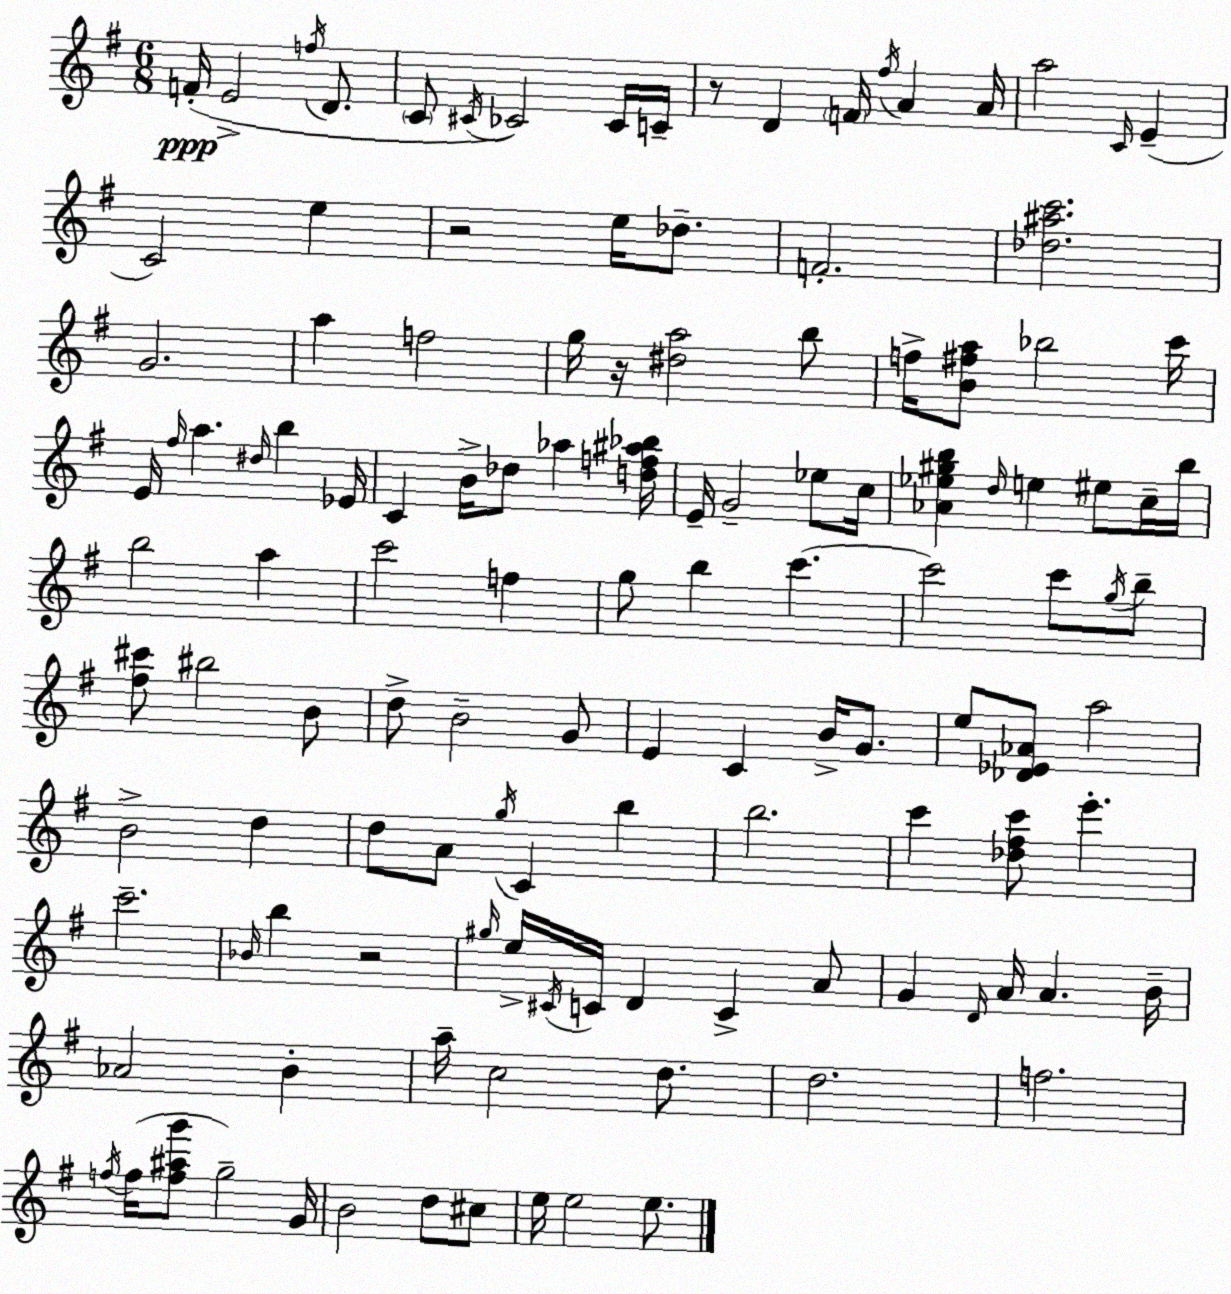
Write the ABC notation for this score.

X:1
T:
M:6/8
L:1/8
K:G
(!ppp!.=F/2 !accent!E4 {/=f/2} D3/2 | C {/^C/2} _C4) _C/2 !tenuto!=C/2 | z D2 =F/2 {/^f/2} A2 A/2 | a4 {C/2} (!tenuto!E2 |
C4) e2 | z4 e/2 !tenuto!_d3/2 | .=F6 | [_d^ac']6 |
G6 | a2 =f4 | g/2 z/2 [^da]4 b | !accent!=f/2 [B^fa] _b4 c'/2 |
E/2 {f/2} a3 {^d/2} b2 _E/2 | C2 !accent!B/2 _d _a2 [=d=f^a_b]/2 | !tenuto!E/2 !tenuto!G4 _e c/2 | [_A_e^gb]2 {d/2} =e2 ^e !tenuto!c/2 b/2 |
b4 a2 | c'4 =f2 | g b2 c'3- | c'4 c' {/g/2} !tenuto!b |
[f^c'] ^b4 =B | !accent!d !tenuto!B4 G | E2 C2 !accent!B/2 G3/2 | e [_D_E_A] =a4 |
!accent!B4 d2 | d A {/g/2} C2 b2 | b6 | c'2 [_dfc'] .e'3 |
!tenuto!c'6 | {_B/2} =b2 z4 | {^g/2} !accent!e/2 {/^C/2} =C/2 D2 !accent!=C2 A | G2 {D/2} A/2 A3 !tenuto!B/2 |
_A4 .B2 | !tenuto!a/2 c4 d3/2 | d6 | =f6 |
{/=f/2} (=f/2 [=f^ag'] !tenuto!g4) G/2 | B4 d ^c | e/2 e4 e3/2 |]